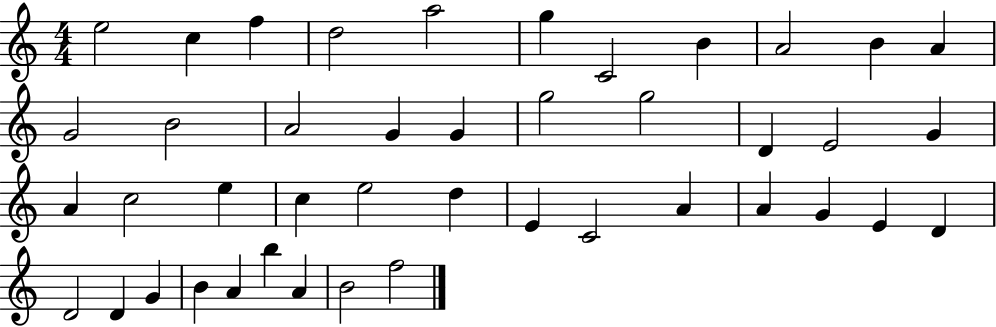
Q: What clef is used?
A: treble